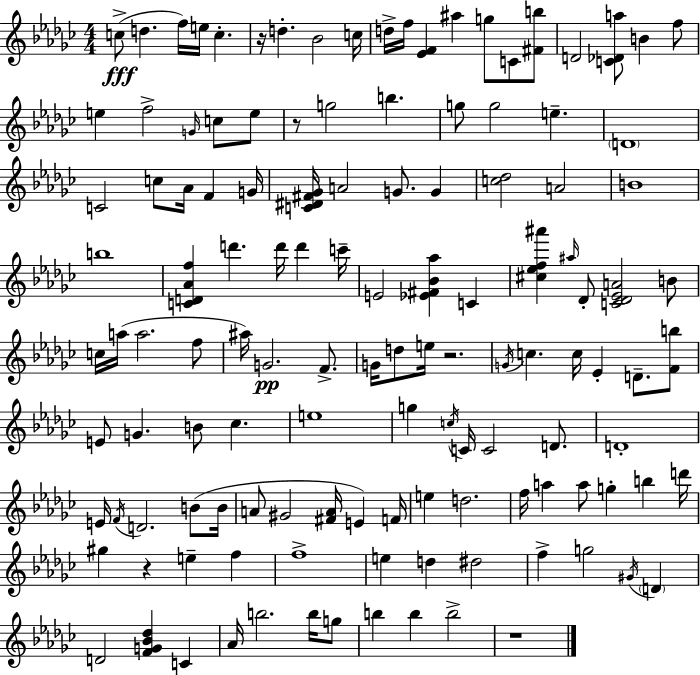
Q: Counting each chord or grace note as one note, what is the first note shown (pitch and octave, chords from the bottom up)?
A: C5